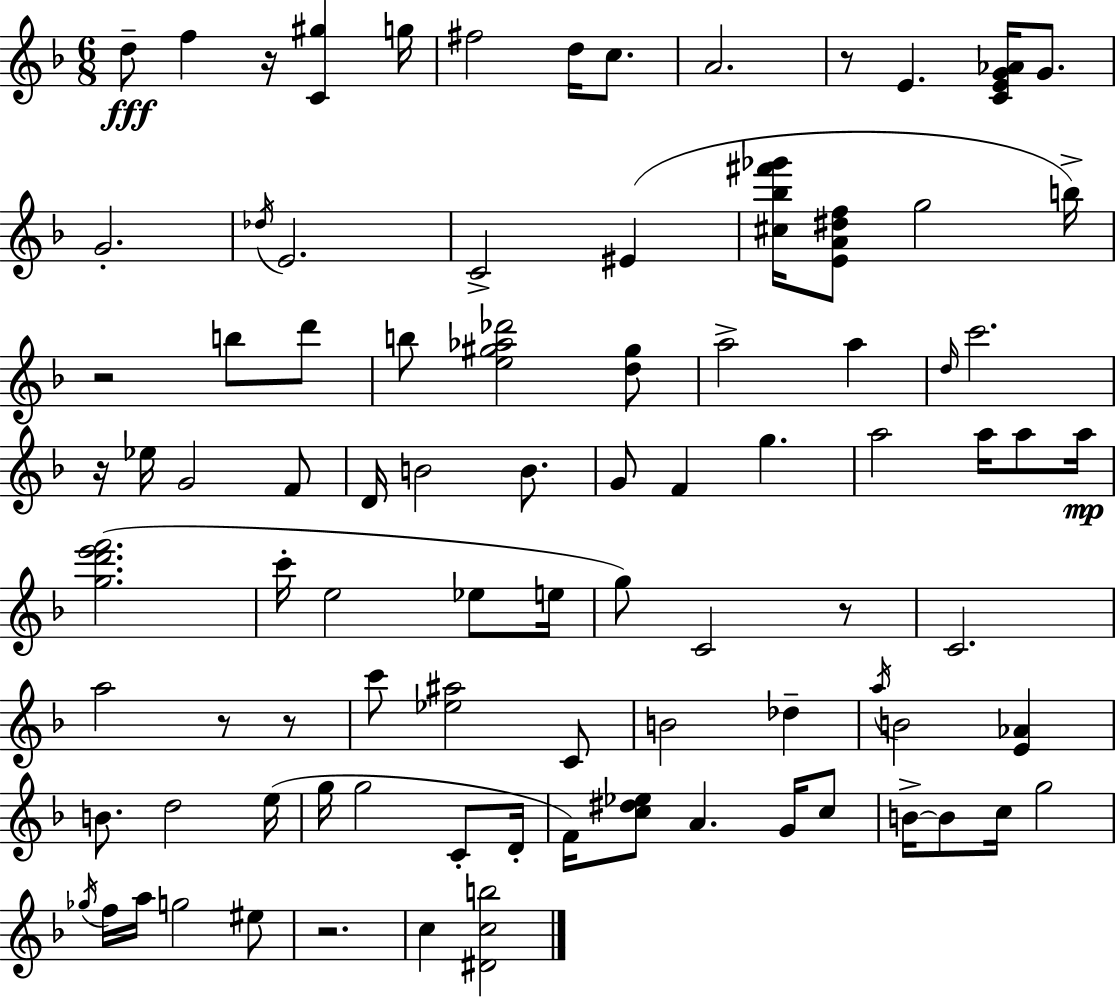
{
  \clef treble
  \numericTimeSignature
  \time 6/8
  \key f \major
  d''8--\fff f''4 r16 <c' gis''>4 g''16 | fis''2 d''16 c''8. | a'2. | r8 e'4. <c' e' g' aes'>16 g'8. | \break g'2.-. | \acciaccatura { des''16 } e'2. | c'2-> eis'4( | <cis'' bes'' fis''' ges'''>16 <e' a' dis'' f''>8 g''2 b''16->) | \break r2 b''8 d'''8 | b''8 <e'' gis'' aes'' des'''>2 <d'' gis''>8 | a''2-> a''4 | \grace { d''16 } c'''2. | \break r16 ees''16 g'2 f'8 | d'16 b'2 b'8. | g'8 f'4 g''4. | a''2 a''16 a''8 a''16\mp | \break <g'' d''' e''' f'''>2.( | c'''16-. e''2 ees''8 e''16 | g''8) c'2 r8 | c'2. | \break a''2 r8 r8 | c'''8 <ees'' ais''>2 c'8 | b'2 des''4-- | \acciaccatura { a''16 } b'2 <e' aes'>4 | \break b'8. d''2 e''16( | g''16 g''2 c'8-. d'16-. | f'16) <c'' dis'' ees''>8 a'4. g'16 c''8 | b'16->~ b'8 c''16 g''2 | \break \acciaccatura { ges''16 } f''16 a''16 g''2 eis''8 | r2. | c''4 <dis' c'' b''>2 | \bar "|."
}